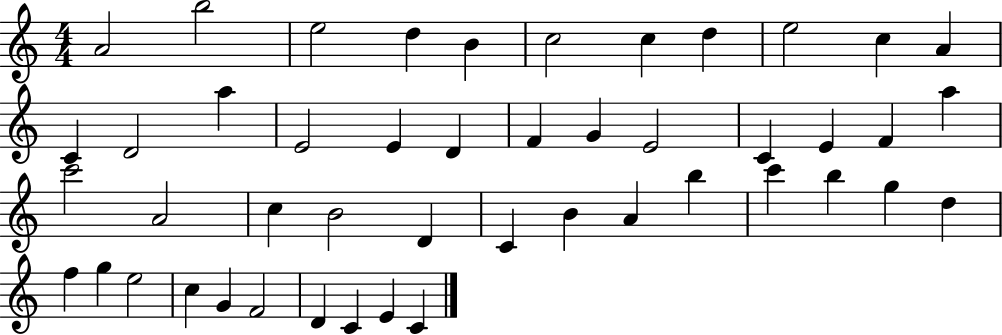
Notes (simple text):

A4/h B5/h E5/h D5/q B4/q C5/h C5/q D5/q E5/h C5/q A4/q C4/q D4/h A5/q E4/h E4/q D4/q F4/q G4/q E4/h C4/q E4/q F4/q A5/q C6/h A4/h C5/q B4/h D4/q C4/q B4/q A4/q B5/q C6/q B5/q G5/q D5/q F5/q G5/q E5/h C5/q G4/q F4/h D4/q C4/q E4/q C4/q